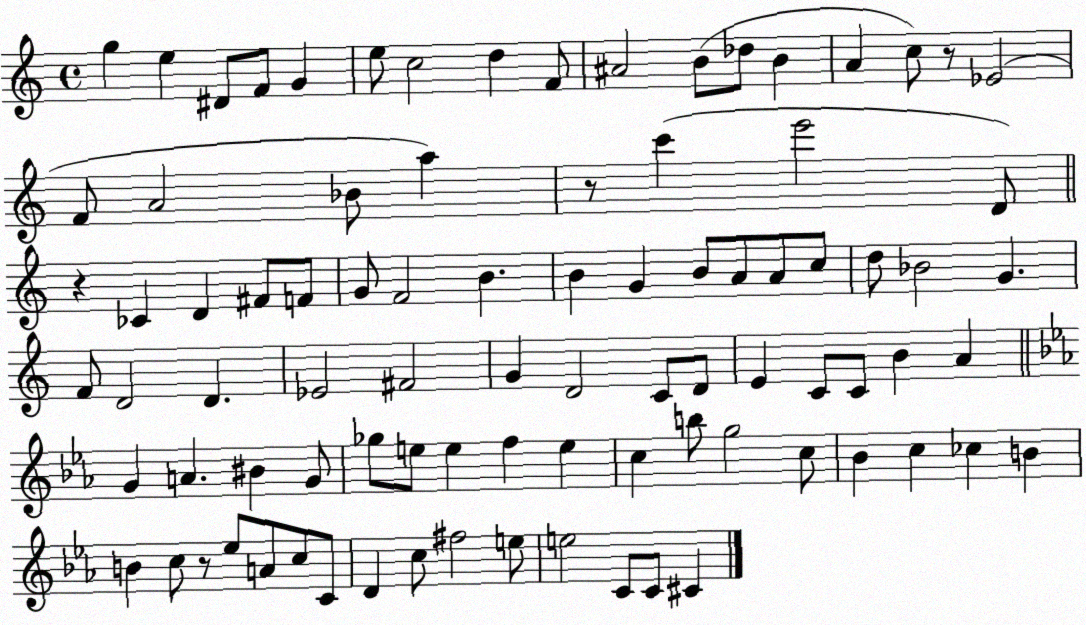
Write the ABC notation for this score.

X:1
T:
M:C
L:1/8
K:C
g2 e2 ^D F G2 | e c4 d2 F | ^A4 (B _d B2 | A2 c) z (_E4 |
F A4 _B a2) | z (c'2 e'4 D) ||
K:Am
z2 _C2 D2 ^F =F | G F4 B3 | B2 G2 B A A c | d _B4 G3 |
F D4 D3 | _E4 ^F4 | G2 D4 C D | E2 C C B2 A2 ||
K:Eb
G2 =A3 ^B2 G | _g =e =e2 f2 =e2 | c2 =b g4 c | B2 c2 _c2 =B2 |
=B2 c z e =A c C | D2 c ^f4 =e | =e4 C C ^C2 |]